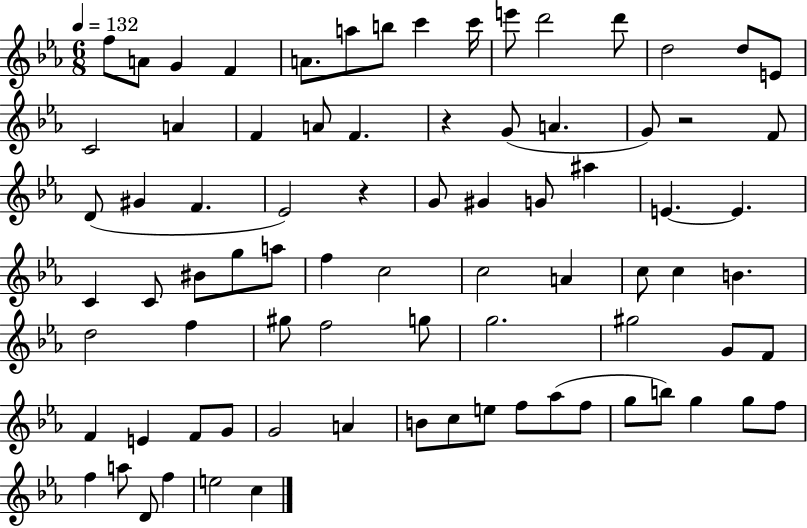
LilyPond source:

{
  \clef treble
  \numericTimeSignature
  \time 6/8
  \key ees \major
  \tempo 4 = 132
  f''8 a'8 g'4 f'4 | a'8. a''8 b''8 c'''4 c'''16 | e'''8 d'''2 d'''8 | d''2 d''8 e'8 | \break c'2 a'4 | f'4 a'8 f'4. | r4 g'8( a'4. | g'8) r2 f'8 | \break d'8( gis'4 f'4. | ees'2) r4 | g'8 gis'4 g'8 ais''4 | e'4.~ e'4. | \break c'4 c'8 bis'8 g''8 a''8 | f''4 c''2 | c''2 a'4 | c''8 c''4 b'4. | \break d''2 f''4 | gis''8 f''2 g''8 | g''2. | gis''2 g'8 f'8 | \break f'4 e'4 f'8 g'8 | g'2 a'4 | b'8 c''8 e''8 f''8 aes''8( f''8 | g''8 b''8) g''4 g''8 f''8 | \break f''4 a''8 d'8 f''4 | e''2 c''4 | \bar "|."
}